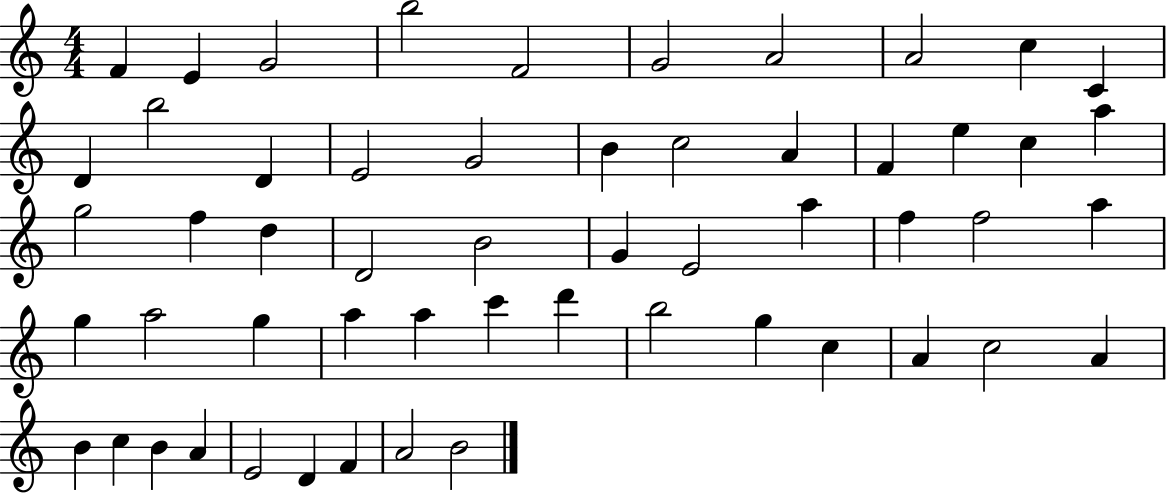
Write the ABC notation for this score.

X:1
T:
M:4/4
L:1/8
K:C
F2 E2 G4 | b4 F4 | G4 A4 | A4 c2 C2 |
D2 b4 D2 | E4 G4 | B2 c4 A2 | F2 e2 c2 a2 |
g4 f2 d2 | D4 B4 | G2 E4 a2 | f2 f4 a2 |
g2 a4 g2 | a2 a2 c'2 d'2 | b4 g2 c2 | A2 c4 A2 |
B2 c2 B2 A2 | E4 D2 F2 | A4 B4 |]